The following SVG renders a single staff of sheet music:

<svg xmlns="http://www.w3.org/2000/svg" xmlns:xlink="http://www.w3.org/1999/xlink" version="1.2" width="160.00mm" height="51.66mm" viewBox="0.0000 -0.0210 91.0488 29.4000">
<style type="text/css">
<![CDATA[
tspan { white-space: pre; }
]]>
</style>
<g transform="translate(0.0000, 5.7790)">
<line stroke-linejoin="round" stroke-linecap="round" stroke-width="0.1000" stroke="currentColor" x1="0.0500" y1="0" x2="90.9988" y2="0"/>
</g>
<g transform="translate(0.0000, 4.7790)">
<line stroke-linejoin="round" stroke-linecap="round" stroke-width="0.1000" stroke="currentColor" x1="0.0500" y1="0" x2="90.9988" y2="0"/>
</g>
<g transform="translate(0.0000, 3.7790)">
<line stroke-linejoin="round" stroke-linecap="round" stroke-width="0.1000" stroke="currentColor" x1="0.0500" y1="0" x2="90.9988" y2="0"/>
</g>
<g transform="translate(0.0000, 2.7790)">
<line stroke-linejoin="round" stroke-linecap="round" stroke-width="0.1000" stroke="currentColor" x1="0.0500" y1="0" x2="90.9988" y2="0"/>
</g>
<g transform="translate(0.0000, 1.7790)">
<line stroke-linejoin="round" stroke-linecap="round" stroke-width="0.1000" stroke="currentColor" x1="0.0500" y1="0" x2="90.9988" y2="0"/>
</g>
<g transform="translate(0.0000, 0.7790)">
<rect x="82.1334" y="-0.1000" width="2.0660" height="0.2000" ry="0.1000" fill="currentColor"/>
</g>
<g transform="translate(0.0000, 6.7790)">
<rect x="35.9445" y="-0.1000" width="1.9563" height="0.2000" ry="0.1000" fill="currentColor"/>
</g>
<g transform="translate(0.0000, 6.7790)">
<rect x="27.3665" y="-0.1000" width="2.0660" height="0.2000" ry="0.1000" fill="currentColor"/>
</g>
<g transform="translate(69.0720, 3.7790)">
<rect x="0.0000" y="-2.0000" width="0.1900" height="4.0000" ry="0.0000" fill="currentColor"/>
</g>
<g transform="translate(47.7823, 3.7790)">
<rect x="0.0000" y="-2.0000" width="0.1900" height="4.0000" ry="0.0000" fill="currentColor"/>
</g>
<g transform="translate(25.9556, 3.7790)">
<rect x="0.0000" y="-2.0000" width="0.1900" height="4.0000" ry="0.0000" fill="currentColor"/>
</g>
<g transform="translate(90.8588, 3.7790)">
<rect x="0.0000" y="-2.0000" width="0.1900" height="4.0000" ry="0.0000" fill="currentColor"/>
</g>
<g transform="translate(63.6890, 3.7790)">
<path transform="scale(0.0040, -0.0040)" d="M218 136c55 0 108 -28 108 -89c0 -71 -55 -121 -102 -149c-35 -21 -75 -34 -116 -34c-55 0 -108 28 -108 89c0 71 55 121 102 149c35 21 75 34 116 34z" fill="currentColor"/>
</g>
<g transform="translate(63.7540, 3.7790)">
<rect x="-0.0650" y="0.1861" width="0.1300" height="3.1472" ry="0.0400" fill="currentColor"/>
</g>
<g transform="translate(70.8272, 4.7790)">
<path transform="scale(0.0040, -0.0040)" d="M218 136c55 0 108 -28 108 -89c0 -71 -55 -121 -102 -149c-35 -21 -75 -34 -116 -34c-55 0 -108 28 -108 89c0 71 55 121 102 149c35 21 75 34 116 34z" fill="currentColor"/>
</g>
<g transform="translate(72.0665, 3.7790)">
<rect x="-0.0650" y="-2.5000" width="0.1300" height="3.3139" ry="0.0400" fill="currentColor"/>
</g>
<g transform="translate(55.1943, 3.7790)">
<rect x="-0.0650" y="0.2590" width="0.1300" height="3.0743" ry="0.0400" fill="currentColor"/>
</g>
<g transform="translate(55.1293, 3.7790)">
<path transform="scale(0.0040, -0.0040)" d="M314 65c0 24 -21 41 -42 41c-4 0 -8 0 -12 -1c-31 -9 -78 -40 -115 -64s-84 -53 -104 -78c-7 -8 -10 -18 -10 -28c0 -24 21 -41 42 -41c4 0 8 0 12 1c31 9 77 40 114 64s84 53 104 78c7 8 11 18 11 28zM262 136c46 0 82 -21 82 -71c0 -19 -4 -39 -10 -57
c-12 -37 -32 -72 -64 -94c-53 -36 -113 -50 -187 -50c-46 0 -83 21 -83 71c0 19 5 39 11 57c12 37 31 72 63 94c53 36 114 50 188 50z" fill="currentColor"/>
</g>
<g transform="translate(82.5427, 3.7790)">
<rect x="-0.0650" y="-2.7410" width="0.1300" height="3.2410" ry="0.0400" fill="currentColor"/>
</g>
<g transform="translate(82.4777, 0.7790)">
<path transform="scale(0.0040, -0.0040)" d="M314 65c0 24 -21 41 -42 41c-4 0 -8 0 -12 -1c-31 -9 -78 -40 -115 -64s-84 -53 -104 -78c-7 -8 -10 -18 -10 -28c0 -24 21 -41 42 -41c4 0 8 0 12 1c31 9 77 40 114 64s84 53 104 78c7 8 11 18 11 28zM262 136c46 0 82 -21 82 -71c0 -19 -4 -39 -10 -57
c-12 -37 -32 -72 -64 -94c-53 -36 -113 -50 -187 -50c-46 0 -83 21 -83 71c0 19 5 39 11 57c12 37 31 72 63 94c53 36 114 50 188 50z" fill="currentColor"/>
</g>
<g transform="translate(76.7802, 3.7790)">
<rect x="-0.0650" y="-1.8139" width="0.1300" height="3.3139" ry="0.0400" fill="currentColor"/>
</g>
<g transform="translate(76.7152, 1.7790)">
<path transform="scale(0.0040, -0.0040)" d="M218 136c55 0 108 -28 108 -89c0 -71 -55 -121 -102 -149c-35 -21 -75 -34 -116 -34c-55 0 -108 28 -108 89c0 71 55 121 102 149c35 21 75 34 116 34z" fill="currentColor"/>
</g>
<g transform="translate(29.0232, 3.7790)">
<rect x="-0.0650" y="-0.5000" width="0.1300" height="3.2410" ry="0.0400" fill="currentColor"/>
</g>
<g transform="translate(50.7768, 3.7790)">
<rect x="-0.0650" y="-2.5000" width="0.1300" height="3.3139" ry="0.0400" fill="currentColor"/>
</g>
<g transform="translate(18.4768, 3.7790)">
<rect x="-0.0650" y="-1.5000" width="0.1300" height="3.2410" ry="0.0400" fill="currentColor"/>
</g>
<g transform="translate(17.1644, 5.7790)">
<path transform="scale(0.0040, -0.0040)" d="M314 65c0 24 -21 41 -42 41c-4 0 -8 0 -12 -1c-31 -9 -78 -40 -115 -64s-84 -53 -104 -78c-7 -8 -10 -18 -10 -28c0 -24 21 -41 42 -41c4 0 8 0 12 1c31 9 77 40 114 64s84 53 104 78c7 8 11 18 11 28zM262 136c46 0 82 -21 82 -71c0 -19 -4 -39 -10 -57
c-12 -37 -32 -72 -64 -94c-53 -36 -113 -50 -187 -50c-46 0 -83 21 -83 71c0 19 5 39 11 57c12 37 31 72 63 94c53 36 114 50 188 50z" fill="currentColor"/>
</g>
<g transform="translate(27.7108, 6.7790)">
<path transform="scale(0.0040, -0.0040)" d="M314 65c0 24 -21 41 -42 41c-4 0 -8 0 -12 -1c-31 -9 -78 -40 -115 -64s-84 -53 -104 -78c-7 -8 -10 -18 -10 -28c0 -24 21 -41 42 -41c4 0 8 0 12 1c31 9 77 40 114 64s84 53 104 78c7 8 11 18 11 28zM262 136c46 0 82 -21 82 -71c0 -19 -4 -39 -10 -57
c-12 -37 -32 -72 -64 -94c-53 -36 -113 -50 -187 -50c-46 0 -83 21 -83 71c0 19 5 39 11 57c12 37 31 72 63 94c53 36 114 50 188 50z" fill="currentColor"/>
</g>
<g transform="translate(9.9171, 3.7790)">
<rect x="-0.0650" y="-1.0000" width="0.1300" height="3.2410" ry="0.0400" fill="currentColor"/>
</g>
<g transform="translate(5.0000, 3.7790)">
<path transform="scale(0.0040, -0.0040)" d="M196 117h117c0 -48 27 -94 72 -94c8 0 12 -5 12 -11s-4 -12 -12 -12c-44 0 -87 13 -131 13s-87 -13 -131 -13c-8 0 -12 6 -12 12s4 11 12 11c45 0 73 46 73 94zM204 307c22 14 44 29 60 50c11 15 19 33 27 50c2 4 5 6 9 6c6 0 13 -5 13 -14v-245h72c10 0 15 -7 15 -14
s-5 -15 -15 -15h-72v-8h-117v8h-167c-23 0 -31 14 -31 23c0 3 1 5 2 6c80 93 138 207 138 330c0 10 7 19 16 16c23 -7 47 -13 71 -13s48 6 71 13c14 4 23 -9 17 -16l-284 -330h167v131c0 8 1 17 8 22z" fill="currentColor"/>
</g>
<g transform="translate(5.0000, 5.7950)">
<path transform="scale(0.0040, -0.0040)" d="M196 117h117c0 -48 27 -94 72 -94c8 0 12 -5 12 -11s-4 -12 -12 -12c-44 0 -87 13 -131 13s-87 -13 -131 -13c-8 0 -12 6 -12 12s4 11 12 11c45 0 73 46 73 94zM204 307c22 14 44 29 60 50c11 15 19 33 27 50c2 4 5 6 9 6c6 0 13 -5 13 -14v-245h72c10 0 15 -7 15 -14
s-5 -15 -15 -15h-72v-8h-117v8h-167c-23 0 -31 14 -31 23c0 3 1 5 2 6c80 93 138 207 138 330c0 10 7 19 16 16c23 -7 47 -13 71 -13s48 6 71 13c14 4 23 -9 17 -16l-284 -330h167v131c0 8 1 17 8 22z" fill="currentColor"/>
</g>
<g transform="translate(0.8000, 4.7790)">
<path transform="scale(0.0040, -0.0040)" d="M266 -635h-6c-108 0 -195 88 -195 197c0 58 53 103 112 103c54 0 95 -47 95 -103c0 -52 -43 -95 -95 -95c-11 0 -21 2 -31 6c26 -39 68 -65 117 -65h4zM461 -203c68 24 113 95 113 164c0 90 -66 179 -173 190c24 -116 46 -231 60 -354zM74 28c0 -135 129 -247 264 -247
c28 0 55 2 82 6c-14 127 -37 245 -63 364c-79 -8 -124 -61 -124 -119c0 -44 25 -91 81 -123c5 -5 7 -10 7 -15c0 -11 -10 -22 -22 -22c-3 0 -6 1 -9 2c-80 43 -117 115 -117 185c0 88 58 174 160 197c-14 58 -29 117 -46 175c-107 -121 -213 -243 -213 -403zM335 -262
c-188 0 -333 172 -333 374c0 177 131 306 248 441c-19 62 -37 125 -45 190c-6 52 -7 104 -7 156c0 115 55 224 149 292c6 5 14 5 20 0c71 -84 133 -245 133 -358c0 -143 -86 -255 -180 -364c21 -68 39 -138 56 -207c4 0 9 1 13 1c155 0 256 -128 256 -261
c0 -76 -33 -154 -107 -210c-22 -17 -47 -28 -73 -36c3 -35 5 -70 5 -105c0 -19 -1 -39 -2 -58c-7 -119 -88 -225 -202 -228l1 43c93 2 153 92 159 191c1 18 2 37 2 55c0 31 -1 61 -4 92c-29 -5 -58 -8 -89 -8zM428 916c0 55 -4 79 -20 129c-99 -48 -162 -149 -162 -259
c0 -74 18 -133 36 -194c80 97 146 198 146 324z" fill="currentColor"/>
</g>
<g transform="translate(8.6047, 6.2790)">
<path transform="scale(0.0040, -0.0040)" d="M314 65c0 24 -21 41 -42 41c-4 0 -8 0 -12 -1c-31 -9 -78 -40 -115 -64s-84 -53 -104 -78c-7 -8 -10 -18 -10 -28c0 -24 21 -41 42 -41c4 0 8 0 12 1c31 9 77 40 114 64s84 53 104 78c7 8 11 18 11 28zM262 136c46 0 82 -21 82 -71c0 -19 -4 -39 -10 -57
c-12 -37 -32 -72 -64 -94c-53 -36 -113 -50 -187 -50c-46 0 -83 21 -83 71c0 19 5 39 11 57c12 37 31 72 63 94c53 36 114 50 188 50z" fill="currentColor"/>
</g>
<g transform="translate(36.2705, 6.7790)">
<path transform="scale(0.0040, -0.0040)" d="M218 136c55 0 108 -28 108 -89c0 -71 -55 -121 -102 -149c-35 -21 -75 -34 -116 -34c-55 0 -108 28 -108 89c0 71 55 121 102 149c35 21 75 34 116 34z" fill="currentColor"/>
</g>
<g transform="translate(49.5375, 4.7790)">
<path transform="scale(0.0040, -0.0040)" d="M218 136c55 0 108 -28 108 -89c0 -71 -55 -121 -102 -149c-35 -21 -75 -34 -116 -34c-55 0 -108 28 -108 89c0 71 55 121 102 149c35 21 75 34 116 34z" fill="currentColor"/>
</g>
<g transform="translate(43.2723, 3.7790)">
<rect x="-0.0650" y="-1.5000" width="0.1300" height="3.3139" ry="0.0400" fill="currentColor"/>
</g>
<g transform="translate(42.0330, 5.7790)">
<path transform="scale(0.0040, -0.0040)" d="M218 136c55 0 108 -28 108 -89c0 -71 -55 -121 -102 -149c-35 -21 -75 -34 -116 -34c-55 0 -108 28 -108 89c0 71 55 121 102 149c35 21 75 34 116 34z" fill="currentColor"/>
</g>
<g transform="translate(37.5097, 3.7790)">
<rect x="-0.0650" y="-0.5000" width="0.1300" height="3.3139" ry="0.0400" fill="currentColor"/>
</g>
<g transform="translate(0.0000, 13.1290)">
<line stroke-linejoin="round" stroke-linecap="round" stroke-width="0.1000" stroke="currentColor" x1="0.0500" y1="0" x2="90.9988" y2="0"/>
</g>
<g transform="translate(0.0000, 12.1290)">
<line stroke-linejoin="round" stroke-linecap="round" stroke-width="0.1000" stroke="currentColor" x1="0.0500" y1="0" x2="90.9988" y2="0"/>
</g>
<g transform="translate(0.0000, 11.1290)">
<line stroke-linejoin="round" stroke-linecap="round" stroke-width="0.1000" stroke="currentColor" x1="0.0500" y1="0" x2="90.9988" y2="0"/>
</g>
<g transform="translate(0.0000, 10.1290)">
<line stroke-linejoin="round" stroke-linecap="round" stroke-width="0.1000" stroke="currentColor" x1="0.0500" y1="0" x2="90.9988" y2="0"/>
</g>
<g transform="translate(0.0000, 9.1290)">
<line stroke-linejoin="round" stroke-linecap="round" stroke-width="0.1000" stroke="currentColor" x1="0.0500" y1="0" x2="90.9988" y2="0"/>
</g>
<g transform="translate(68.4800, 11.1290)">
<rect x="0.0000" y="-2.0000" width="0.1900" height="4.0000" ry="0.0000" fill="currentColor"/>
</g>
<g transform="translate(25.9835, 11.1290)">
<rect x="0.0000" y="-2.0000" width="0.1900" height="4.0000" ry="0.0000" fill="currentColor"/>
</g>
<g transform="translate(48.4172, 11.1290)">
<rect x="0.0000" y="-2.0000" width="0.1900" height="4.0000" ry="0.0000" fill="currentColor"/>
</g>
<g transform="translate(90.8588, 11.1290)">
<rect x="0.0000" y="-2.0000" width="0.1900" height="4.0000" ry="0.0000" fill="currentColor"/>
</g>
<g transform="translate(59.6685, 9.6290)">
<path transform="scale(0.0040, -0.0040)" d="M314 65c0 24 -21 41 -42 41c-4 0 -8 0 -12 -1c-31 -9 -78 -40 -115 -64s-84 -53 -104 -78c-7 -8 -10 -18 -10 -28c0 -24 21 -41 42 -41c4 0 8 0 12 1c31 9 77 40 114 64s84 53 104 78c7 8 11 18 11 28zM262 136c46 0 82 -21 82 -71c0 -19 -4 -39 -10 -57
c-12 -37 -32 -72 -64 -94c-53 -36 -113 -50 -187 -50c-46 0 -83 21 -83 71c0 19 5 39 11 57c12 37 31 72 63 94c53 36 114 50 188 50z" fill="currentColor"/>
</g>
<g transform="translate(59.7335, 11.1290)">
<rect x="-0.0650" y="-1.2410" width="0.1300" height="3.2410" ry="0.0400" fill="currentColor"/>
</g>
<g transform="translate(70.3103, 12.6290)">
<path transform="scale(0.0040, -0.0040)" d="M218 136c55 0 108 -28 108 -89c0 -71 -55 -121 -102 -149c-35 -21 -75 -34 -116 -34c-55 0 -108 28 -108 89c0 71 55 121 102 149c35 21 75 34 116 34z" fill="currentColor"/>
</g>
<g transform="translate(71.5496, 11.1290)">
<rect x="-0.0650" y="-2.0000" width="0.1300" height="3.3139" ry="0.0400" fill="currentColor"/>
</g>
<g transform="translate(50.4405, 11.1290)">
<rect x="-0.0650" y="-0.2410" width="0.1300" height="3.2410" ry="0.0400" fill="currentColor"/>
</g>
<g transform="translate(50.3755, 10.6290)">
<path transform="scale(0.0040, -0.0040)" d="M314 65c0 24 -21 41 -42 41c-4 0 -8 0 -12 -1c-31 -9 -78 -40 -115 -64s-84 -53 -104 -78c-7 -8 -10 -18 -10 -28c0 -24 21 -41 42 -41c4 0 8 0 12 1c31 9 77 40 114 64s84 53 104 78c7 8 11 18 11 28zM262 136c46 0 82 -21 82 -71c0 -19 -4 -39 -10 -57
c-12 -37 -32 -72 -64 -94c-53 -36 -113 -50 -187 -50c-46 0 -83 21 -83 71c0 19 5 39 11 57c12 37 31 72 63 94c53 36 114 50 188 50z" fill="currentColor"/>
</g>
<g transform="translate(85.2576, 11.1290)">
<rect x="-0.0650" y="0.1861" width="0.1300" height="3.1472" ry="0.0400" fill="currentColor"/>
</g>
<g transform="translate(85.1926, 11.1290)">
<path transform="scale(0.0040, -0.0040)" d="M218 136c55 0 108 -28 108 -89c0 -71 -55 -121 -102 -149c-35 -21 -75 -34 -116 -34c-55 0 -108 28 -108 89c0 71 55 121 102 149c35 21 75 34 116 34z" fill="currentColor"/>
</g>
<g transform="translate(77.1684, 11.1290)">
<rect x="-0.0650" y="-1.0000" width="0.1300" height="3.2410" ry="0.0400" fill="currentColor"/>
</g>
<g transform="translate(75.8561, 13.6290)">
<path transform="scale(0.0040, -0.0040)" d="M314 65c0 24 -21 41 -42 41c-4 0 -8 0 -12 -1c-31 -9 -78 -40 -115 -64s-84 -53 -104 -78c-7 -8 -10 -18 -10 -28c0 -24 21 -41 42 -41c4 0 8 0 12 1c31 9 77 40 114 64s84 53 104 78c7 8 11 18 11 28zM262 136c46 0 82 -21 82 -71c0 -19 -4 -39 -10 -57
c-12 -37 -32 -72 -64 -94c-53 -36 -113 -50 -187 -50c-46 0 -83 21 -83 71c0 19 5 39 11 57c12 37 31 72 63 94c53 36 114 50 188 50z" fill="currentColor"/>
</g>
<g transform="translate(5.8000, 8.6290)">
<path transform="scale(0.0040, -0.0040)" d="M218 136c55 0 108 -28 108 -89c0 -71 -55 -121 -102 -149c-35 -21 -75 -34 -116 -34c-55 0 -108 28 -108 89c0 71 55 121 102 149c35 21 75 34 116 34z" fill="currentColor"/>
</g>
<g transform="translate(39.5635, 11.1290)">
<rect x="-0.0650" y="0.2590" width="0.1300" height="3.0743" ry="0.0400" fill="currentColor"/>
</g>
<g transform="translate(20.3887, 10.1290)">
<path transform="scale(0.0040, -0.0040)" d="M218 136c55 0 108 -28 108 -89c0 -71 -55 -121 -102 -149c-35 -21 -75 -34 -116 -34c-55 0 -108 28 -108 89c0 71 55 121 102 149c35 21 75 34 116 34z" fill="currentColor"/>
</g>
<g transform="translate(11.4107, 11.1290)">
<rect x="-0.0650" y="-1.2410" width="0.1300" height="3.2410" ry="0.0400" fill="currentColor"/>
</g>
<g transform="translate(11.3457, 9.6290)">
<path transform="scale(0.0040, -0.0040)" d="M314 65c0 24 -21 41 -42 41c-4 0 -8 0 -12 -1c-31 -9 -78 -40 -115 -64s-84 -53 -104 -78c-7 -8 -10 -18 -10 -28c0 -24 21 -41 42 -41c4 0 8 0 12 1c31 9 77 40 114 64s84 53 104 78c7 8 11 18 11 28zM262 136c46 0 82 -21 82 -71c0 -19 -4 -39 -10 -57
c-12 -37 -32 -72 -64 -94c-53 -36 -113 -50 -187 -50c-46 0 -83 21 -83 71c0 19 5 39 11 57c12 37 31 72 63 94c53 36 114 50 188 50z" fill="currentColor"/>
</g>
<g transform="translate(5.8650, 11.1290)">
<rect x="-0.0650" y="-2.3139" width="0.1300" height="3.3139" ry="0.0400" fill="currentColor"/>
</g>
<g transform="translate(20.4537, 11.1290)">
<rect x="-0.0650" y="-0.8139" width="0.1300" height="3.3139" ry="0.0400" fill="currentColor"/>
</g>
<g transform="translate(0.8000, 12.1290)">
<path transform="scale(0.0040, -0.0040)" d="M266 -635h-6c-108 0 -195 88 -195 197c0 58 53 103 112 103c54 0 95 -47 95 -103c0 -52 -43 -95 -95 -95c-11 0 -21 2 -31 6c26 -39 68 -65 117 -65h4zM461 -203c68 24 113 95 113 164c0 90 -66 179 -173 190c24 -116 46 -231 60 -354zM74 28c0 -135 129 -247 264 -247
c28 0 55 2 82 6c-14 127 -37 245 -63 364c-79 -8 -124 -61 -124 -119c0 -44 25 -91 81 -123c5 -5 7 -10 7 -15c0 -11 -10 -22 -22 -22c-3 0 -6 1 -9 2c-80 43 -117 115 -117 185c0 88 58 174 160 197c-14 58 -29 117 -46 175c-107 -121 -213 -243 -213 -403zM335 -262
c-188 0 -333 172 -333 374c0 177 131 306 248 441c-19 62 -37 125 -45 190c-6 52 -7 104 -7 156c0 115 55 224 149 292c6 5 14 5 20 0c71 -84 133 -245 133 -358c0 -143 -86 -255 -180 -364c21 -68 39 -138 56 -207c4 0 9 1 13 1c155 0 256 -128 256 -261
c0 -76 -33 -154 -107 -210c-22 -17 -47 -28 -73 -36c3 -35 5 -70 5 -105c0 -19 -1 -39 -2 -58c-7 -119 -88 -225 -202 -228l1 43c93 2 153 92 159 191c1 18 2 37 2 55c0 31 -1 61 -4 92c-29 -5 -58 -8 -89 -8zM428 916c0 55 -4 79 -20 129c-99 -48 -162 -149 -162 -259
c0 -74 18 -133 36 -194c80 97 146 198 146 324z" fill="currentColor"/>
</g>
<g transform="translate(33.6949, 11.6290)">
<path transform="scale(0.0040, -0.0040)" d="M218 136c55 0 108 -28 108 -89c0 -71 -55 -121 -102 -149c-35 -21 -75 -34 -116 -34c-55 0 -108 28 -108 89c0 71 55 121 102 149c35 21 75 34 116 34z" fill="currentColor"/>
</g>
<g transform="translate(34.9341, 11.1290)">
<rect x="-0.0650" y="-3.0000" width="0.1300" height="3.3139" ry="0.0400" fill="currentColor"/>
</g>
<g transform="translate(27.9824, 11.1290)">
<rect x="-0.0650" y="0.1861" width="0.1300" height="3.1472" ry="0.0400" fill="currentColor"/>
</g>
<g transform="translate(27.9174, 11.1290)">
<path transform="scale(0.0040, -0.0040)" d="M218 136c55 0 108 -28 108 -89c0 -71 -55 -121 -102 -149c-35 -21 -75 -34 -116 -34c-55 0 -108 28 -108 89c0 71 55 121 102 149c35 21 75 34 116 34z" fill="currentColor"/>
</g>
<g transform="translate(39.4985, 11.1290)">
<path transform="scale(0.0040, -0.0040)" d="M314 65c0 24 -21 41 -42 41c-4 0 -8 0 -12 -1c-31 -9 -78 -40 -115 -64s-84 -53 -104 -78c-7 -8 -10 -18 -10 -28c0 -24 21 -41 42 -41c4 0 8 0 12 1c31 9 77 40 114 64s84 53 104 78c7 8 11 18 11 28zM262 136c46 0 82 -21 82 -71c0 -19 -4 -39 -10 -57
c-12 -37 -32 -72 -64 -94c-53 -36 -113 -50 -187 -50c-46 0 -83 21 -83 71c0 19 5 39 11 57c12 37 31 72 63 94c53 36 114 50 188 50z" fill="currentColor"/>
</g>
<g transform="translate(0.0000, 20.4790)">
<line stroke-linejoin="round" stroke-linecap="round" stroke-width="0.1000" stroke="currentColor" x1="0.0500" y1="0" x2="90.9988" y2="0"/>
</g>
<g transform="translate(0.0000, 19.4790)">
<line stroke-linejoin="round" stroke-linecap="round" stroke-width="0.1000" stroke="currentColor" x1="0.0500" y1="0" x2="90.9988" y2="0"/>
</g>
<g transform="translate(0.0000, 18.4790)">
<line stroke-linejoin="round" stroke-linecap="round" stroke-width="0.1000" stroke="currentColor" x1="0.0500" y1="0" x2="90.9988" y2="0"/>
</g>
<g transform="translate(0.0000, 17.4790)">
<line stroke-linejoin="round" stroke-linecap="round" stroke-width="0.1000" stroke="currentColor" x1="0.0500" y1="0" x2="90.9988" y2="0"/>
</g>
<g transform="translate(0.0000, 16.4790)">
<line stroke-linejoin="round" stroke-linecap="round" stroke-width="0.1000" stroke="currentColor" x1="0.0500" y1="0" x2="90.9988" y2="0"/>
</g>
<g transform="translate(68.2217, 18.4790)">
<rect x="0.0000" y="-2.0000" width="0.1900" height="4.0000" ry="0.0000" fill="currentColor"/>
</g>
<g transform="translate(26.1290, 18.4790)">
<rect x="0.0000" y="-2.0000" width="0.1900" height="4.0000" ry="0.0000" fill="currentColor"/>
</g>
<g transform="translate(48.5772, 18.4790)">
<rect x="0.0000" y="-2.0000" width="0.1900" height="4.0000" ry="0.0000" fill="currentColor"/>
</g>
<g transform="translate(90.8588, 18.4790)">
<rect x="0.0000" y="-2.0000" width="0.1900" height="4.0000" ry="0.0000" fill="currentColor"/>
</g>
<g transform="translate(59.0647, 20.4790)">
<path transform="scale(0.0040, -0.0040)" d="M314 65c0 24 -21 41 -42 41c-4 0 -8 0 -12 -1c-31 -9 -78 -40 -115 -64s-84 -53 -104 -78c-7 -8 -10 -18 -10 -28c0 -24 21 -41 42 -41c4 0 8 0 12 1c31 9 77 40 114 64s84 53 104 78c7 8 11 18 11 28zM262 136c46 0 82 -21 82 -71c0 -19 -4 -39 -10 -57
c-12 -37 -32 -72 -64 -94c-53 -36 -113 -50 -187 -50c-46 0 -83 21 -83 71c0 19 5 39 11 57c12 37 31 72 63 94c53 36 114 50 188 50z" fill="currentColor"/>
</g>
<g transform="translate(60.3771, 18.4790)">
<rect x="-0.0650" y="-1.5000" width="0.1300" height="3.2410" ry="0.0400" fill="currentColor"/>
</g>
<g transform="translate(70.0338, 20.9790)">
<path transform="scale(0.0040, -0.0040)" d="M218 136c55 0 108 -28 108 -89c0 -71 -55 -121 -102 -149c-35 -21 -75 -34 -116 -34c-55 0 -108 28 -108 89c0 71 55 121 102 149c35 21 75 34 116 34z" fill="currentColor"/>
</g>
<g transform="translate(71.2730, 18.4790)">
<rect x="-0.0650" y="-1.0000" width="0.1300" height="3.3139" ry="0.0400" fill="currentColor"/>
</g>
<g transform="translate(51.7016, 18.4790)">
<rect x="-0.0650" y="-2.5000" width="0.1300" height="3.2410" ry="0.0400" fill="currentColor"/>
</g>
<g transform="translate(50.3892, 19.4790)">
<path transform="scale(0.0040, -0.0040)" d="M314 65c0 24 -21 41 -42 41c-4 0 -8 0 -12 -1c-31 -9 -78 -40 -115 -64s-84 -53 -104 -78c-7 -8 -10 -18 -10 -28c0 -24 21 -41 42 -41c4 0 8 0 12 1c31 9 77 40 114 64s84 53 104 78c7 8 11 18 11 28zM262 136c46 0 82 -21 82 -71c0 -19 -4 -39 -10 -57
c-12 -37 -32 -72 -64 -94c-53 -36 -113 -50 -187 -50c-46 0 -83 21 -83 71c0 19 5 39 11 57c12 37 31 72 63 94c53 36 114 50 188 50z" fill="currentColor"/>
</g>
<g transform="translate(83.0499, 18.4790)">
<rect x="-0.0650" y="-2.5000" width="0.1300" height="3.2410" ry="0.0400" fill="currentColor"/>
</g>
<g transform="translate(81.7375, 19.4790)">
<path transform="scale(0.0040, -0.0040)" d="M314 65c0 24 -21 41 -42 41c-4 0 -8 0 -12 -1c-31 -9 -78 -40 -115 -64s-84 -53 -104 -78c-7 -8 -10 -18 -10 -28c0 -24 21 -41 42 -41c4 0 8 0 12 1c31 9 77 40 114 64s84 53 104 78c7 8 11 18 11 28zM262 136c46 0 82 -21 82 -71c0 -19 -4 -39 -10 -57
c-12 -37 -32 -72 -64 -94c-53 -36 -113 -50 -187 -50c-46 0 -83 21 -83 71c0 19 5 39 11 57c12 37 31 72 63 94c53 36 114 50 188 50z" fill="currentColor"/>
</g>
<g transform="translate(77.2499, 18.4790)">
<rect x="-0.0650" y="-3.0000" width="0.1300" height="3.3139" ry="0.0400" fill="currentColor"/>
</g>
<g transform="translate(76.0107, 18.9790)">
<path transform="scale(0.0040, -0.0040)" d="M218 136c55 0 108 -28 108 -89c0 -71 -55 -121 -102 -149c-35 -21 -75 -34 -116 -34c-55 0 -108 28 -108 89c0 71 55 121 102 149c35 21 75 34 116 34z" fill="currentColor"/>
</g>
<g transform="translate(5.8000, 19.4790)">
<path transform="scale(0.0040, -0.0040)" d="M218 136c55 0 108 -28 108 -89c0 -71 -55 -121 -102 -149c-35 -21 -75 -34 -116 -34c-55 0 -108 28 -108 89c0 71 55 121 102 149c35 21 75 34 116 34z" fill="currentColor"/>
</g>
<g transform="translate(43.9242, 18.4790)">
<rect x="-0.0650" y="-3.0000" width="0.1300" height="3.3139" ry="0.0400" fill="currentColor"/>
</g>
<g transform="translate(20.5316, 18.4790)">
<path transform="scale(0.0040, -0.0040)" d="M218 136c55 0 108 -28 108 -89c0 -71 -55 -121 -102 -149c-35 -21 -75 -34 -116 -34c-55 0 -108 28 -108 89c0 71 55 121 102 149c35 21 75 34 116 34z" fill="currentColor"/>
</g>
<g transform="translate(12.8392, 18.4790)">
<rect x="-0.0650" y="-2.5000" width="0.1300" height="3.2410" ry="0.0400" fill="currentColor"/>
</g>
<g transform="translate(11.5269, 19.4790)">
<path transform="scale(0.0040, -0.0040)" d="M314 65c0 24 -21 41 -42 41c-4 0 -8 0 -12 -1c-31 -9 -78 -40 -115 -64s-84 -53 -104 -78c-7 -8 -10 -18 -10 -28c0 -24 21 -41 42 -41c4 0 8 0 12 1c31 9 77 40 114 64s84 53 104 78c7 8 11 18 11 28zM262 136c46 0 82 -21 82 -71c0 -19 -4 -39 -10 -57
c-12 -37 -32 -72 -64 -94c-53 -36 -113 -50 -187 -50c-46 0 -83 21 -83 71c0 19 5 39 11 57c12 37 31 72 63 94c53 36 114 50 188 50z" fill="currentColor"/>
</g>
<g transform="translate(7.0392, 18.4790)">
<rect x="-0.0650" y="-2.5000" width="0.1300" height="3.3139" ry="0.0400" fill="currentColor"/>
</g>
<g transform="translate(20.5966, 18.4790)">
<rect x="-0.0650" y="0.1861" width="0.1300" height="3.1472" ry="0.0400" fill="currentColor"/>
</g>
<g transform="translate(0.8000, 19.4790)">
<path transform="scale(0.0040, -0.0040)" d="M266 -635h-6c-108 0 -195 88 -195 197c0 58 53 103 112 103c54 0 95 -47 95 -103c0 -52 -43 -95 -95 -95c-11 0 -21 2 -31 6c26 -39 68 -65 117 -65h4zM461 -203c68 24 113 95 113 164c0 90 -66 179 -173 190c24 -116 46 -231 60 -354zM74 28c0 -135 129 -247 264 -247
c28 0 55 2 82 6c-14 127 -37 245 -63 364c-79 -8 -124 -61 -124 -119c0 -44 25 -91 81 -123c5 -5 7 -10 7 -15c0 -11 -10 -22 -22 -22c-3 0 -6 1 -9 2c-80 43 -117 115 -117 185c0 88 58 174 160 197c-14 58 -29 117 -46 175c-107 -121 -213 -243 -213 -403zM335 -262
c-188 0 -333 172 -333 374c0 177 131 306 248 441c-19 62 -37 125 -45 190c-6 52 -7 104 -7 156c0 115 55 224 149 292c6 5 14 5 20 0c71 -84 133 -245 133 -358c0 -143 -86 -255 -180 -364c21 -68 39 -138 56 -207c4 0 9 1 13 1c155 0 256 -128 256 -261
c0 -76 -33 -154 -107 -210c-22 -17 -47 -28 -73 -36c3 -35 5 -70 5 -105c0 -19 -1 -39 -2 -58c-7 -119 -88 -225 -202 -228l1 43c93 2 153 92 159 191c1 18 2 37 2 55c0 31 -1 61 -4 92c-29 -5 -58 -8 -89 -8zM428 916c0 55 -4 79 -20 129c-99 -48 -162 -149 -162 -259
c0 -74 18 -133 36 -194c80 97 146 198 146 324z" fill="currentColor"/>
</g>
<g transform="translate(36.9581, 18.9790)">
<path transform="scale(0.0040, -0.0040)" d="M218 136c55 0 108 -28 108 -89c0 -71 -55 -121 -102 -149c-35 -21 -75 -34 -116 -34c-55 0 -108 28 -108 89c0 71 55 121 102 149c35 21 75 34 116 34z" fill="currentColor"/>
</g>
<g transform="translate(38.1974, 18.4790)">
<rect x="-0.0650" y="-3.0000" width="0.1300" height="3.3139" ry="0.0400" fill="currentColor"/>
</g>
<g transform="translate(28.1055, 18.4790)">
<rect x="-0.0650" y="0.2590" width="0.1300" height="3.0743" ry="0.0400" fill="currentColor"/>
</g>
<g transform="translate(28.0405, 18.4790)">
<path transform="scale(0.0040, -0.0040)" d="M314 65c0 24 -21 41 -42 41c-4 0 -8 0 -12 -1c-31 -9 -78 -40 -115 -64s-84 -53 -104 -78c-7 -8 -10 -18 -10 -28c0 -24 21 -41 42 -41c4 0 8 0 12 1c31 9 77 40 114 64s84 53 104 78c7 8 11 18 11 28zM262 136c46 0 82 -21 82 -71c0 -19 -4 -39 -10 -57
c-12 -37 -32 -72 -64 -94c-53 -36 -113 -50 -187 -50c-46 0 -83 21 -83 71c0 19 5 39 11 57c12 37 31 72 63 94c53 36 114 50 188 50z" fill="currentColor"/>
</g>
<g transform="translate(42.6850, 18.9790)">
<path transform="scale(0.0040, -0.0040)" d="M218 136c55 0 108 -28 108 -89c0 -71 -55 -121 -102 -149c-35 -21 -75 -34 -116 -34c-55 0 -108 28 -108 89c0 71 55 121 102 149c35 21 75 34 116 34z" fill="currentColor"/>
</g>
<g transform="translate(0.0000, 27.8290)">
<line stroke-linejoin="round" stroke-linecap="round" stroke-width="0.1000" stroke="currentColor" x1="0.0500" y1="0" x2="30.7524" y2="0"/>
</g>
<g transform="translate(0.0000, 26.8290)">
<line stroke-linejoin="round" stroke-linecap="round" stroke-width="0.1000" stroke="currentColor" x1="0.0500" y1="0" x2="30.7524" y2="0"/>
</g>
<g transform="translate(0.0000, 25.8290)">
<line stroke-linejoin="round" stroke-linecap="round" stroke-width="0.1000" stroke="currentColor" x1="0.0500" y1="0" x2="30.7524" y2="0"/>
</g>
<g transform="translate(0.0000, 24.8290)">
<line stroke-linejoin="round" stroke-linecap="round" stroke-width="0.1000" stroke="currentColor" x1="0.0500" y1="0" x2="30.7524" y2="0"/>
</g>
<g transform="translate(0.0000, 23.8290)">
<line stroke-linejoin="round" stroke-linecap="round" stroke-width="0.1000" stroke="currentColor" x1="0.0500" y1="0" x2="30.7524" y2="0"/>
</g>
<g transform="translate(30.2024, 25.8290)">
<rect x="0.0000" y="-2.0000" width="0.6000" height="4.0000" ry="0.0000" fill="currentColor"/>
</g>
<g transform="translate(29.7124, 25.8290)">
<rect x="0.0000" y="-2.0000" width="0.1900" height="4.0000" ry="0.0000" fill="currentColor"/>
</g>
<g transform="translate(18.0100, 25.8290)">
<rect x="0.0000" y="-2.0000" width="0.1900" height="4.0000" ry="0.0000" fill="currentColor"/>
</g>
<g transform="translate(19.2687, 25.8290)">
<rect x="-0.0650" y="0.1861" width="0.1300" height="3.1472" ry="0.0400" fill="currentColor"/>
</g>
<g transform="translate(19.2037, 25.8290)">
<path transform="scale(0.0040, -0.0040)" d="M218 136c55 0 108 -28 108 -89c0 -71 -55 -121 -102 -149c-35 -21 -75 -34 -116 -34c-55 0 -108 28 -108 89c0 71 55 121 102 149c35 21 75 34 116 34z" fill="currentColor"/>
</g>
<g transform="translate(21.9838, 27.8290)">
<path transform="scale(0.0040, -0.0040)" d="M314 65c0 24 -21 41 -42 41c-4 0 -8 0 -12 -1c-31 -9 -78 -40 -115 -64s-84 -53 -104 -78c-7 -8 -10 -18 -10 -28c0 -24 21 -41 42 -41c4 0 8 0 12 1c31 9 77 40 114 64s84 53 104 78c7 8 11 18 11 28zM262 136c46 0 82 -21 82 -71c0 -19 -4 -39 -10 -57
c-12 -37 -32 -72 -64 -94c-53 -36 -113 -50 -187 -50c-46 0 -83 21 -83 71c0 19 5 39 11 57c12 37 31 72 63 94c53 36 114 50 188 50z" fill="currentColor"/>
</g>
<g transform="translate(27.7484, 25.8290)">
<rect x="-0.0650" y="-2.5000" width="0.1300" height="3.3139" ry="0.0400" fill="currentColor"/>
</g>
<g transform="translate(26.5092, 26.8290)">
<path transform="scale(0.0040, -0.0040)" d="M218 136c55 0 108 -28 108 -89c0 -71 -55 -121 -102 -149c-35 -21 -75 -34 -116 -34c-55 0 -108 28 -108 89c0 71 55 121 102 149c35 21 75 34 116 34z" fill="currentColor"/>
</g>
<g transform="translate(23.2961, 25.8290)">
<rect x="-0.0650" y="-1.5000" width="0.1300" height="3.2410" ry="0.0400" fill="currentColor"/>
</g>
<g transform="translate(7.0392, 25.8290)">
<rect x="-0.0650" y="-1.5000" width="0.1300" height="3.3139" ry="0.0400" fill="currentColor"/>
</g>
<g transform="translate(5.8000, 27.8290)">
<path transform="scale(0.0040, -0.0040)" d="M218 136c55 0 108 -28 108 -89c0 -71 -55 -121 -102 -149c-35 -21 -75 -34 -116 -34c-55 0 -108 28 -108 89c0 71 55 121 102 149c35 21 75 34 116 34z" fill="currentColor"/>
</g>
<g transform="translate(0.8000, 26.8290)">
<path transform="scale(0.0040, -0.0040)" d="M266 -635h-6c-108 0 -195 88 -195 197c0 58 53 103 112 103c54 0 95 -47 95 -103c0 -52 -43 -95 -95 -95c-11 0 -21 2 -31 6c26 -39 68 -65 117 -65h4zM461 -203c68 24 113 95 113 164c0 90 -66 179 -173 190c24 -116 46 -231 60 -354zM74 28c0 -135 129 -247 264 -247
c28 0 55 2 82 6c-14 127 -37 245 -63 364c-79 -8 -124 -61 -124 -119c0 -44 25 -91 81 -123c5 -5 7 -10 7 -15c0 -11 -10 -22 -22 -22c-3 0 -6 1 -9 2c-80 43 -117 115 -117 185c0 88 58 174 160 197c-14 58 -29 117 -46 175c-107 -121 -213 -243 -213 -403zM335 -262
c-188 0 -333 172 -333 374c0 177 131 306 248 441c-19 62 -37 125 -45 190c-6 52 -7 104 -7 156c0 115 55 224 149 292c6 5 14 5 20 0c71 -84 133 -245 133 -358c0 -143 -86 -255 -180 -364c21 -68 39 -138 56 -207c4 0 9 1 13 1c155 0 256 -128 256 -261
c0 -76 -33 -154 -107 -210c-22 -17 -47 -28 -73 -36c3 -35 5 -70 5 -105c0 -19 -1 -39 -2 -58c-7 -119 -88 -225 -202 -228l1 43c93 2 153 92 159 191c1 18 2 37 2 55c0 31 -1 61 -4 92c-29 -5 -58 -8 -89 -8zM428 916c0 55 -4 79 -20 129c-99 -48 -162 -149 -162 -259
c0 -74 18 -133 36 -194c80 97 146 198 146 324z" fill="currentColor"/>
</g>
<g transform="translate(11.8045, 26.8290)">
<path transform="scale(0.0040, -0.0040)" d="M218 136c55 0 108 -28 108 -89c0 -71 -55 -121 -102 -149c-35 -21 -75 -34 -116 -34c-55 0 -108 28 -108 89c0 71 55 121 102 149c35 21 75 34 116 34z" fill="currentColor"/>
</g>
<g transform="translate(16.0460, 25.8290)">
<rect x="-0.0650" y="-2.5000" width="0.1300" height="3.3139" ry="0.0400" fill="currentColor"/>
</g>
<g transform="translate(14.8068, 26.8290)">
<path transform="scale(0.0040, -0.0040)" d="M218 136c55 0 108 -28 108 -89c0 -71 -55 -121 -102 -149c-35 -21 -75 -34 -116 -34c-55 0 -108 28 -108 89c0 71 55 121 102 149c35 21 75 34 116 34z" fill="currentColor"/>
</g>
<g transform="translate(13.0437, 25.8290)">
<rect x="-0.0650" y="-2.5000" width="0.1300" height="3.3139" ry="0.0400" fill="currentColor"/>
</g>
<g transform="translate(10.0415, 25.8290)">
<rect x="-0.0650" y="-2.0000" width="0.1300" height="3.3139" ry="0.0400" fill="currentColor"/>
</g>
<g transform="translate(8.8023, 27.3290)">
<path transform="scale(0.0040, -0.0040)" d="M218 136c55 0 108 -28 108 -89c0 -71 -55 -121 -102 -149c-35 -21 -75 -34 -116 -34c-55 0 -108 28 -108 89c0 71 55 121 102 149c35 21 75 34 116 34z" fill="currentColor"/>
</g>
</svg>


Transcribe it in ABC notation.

X:1
T:
M:4/4
L:1/8
K:C
D4 E4 | C4 C2 E2 | G2 B4 B2 | G2 f2 a4 |
g2 e4 d2 | B2 A2 B4 | c4 e4 | F2 D4 B2 |
G2 G4 B2 | B4 A2 A2 | G4 E4 | D2 A2 G4 |
E2 F2 G2 G2 | B2 E4 G2 |]